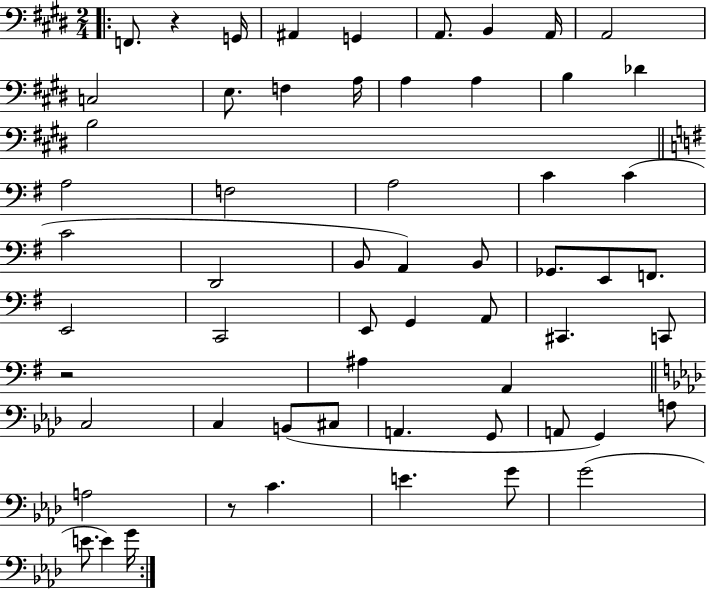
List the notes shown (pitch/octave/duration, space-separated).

F2/e. R/q G2/s A#2/q G2/q A2/e. B2/q A2/s A2/h C3/h E3/e. F3/q A3/s A3/q A3/q B3/q Db4/q B3/h A3/h F3/h A3/h C4/q C4/q C4/h D2/h B2/e A2/q B2/e Gb2/e. E2/e F2/e. E2/h C2/h E2/e G2/q A2/e C#2/q. C2/e R/h A#3/q A2/q C3/h C3/q B2/e C#3/e A2/q. G2/e A2/e G2/q A3/e A3/h R/e C4/q. E4/q. G4/e G4/h E4/e. E4/q G4/s